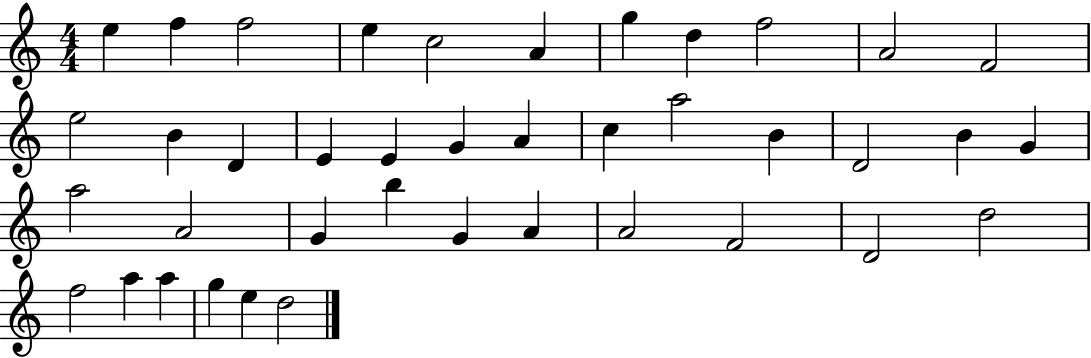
{
  \clef treble
  \numericTimeSignature
  \time 4/4
  \key c \major
  e''4 f''4 f''2 | e''4 c''2 a'4 | g''4 d''4 f''2 | a'2 f'2 | \break e''2 b'4 d'4 | e'4 e'4 g'4 a'4 | c''4 a''2 b'4 | d'2 b'4 g'4 | \break a''2 a'2 | g'4 b''4 g'4 a'4 | a'2 f'2 | d'2 d''2 | \break f''2 a''4 a''4 | g''4 e''4 d''2 | \bar "|."
}